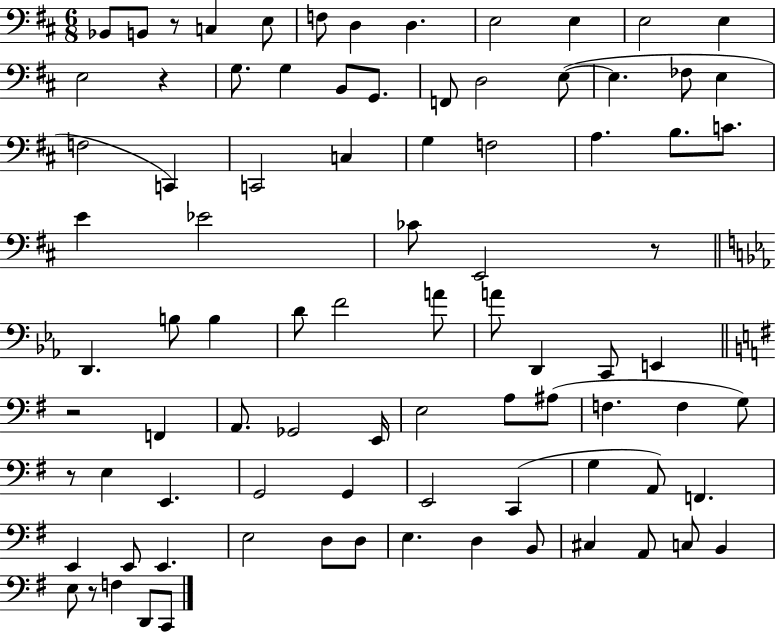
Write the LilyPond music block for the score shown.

{
  \clef bass
  \numericTimeSignature
  \time 6/8
  \key d \major
  bes,8 b,8 r8 c4 e8 | f8 d4 d4. | e2 e4 | e2 e4 | \break e2 r4 | g8. g4 b,8 g,8. | f,8 d2 e8~( | e4. fes8 e4 | \break f2 c,4) | c,2 c4 | g4 f2 | a4. b8. c'8. | \break e'4 ees'2 | ces'8 e,2 r8 | \bar "||" \break \key ees \major d,4. b8 b4 | d'8 f'2 a'8 | a'8 d,4 c,8 e,4 | \bar "||" \break \key g \major r2 f,4 | a,8. ges,2 e,16 | e2 a8 ais8( | f4. f4 g8) | \break r8 e4 e,4. | g,2 g,4 | e,2 c,4( | g4 a,8) f,4. | \break e,4 e,8 e,4. | e2 d8 d8 | e4. d4 b,8 | cis4 a,8 c8 b,4 | \break e8 r8 f4 d,8 c,8 | \bar "|."
}